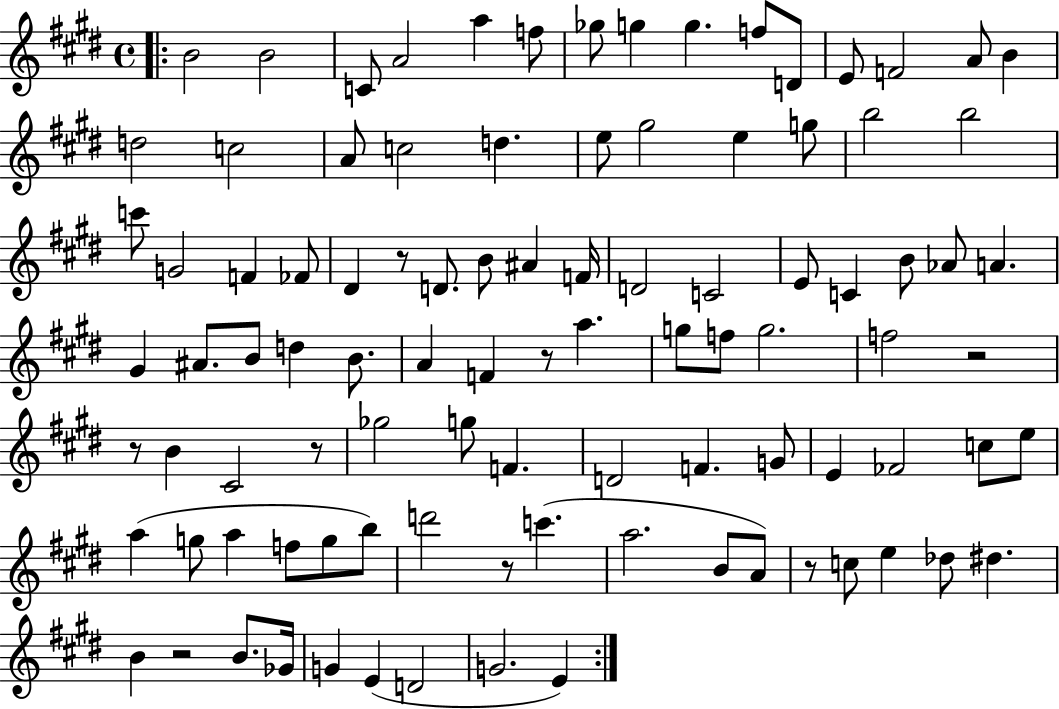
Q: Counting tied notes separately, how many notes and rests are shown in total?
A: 97